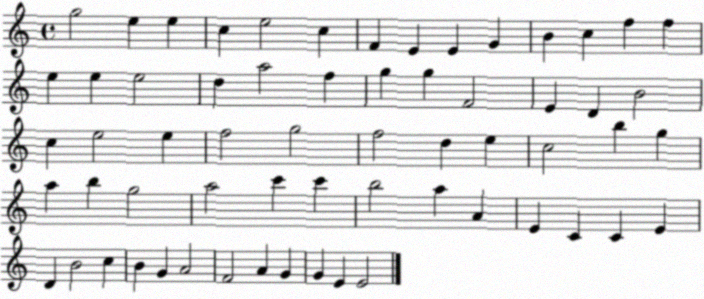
X:1
T:
M:C
L:1/8
K:C
g4 e2 e2 | c2 e4 c2 | F2 E2 E2 G2 | B2 c2 f2 f2 |
e2 e2 e4 | d2 a4 f2 | g2 g2 F4 | E2 D2 B4 |
c2 e4 e2 | f4 g4 | f4 d2 e2 | c4 b2 g2 |
a2 b2 g4 | a4 c'2 c'2 | b4 a2 A2 | E2 C2 C2 E2 |
D2 B4 c2 | B2 G2 A4 | F4 A2 G2 | G2 E2 E4 |]